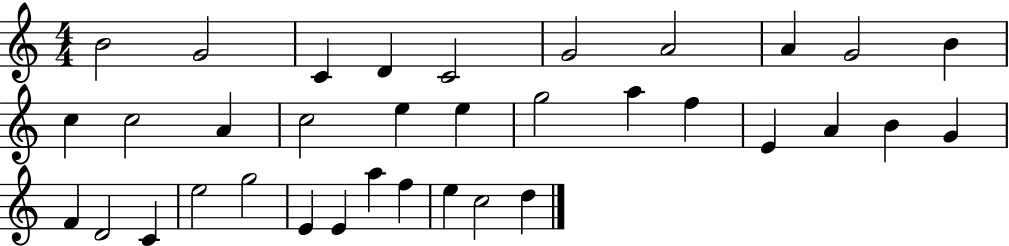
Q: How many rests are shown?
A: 0